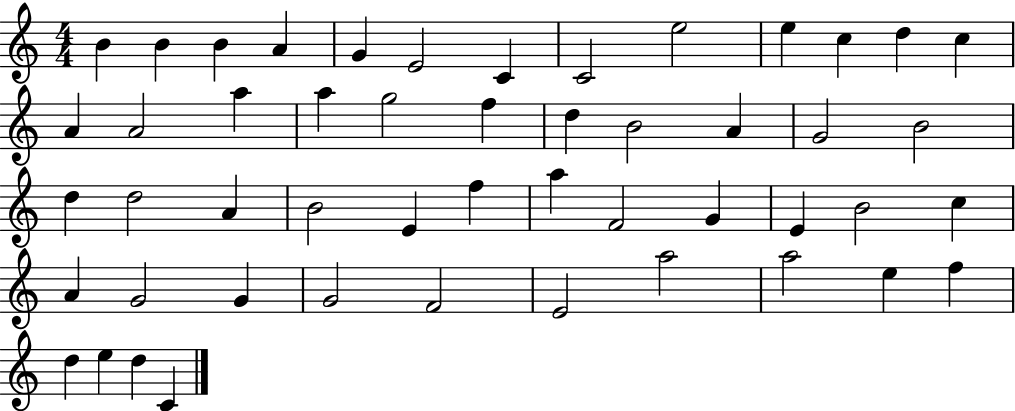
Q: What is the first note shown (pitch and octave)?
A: B4